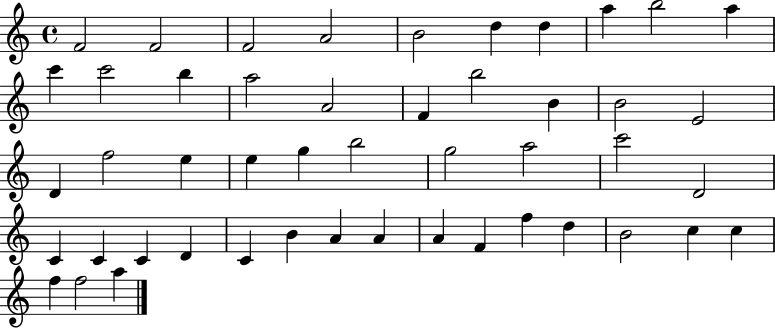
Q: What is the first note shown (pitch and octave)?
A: F4